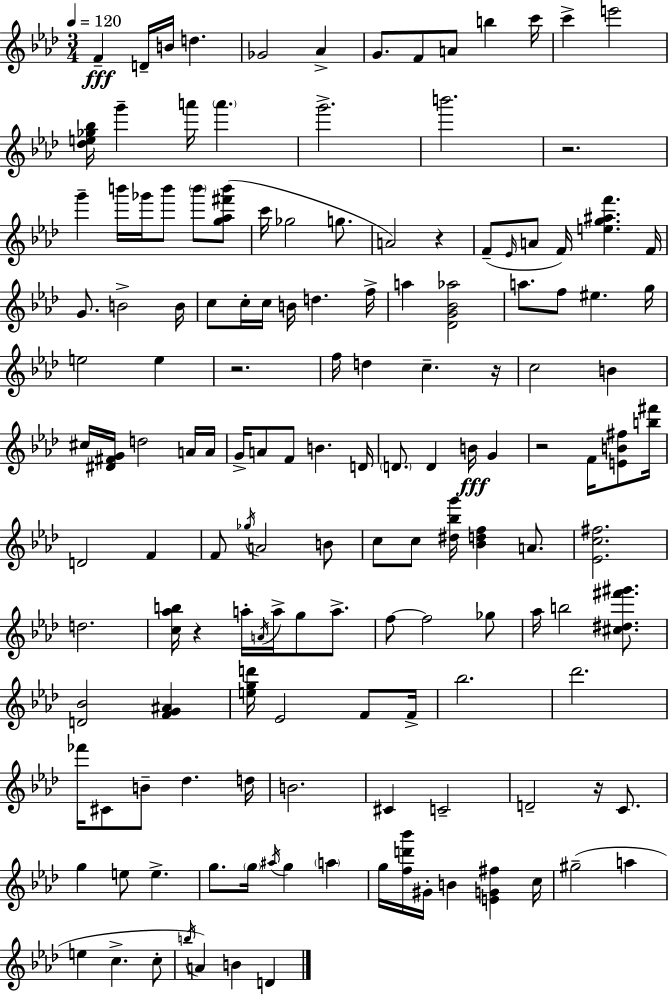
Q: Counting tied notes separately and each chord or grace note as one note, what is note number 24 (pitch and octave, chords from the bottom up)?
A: B6